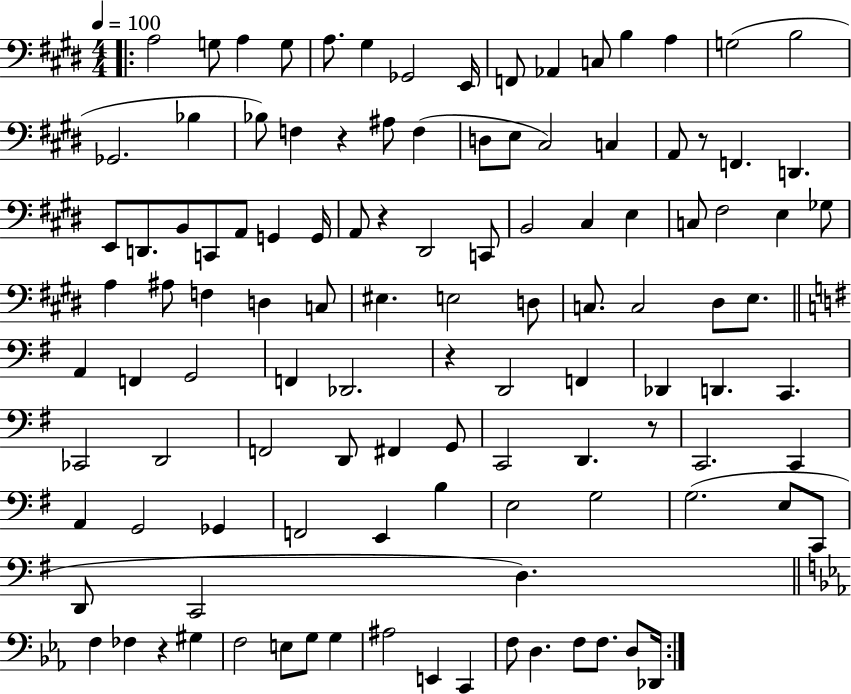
X:1
T:
M:4/4
L:1/8
Q:1/4=100
K:E clef=bass
|: A,4 =G, A,2 =G, | A,3/2 G,2 _G,,4 E,,/2 | =F,, _A,,2 =C, B,2 =A,2 | (=G,4 B,4 |
_G,,6 _B,2 | _B,) =F,2 z2 ^A, (=F,2 | =D, E, C,4) =C,2 | A,, z =F,,3 =D,,3 |
E,, =D,,3/2 B,, =C,, A,, =G,,2 =G,,/2 | A,, z2 D,,4 =C,, | B,,4 C,2 E,2 | =C, F,4 E,2 _G, |
A,2 ^A, =F,2 =D,2 =C, | ^E,3 =E,4 =D, | =C,3/2 =C,4 D, E,3/2 ||
K:Em clef=bass
A,,2 =F,,2 G,,4 | =F,,2 _D,,6 | z2 D,,4 =F,,2 | _D,,2 =D,,3 C,,3 |
_C,,4 D,,4 | =F,,4 D,, ^F,,2 G,, | C,,4 D,,3 z | C,,6 C,,2 |
A,,2 G,,4 _G,,2 | =F,,4 E,,2 B,2 | E,4 G,4 | (G,6 E, C,, |
D,, C,,4 D,3) ||
K:Eb clef=bass
F,2 _F,2 z2 ^G,2 | F,4 =E, G, G,2 | ^A,4 =E,,2 C,,2 | F, D,3 F, F,3/2 D, _D,,/2 :|